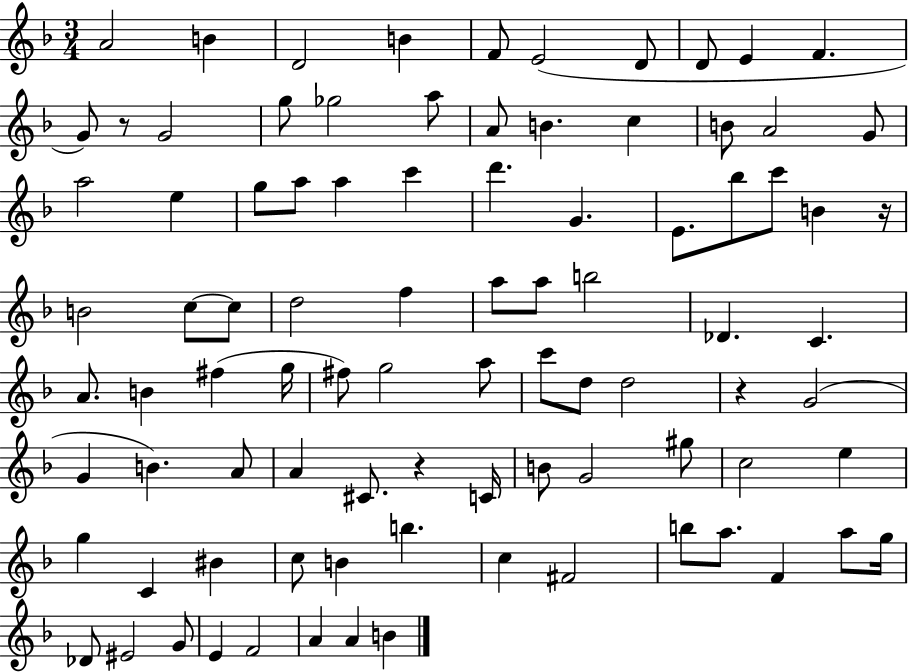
{
  \clef treble
  \numericTimeSignature
  \time 3/4
  \key f \major
  a'2 b'4 | d'2 b'4 | f'8 e'2( d'8 | d'8 e'4 f'4. | \break g'8) r8 g'2 | g''8 ges''2 a''8 | a'8 b'4. c''4 | b'8 a'2 g'8 | \break a''2 e''4 | g''8 a''8 a''4 c'''4 | d'''4. g'4. | e'8. bes''8 c'''8 b'4 r16 | \break b'2 c''8~ c''8 | d''2 f''4 | a''8 a''8 b''2 | des'4. c'4. | \break a'8. b'4 fis''4( g''16 | fis''8) g''2 a''8 | c'''8 d''8 d''2 | r4 g'2( | \break g'4 b'4.) a'8 | a'4 cis'8. r4 c'16 | b'8 g'2 gis''8 | c''2 e''4 | \break g''4 c'4 bis'4 | c''8 b'4 b''4. | c''4 fis'2 | b''8 a''8. f'4 a''8 g''16 | \break des'8 eis'2 g'8 | e'4 f'2 | a'4 a'4 b'4 | \bar "|."
}